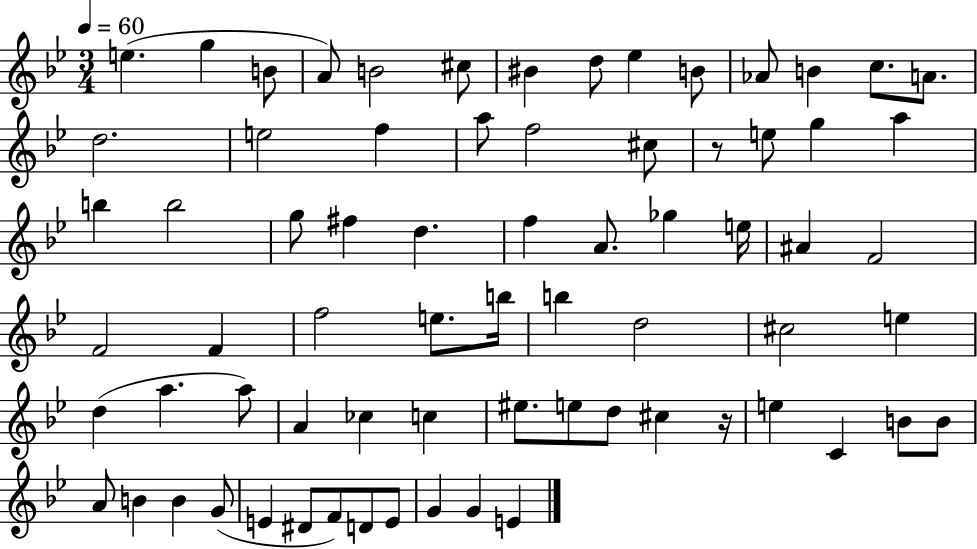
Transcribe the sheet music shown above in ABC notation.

X:1
T:
M:3/4
L:1/8
Q:1/4=60
K:Bb
(=e3 g2 =B | A) =B4 ^c | ^B2 d e2 =B | _A =B2 c3/2 =A3/2 |
d6 | =e4 f2 | a f4 ^c | z =e g2 a2 |
=b2 =b4 | g ^f2 d3 | f2 A3/2 _g2 =e/2 | ^A2 F4 |
F4 F2 | f4 =e3/2 =b/2 | =b2 d4 | ^c4 =e2 |
(d2 a3 a) | A2 _c2 =c2 | ^e3/2 =e d ^c2 z/2 | =e2 C2 =B =B |
A =B2 =B2 (G | =E2 ^D F) =D =E | G2 G2 =E2 |]